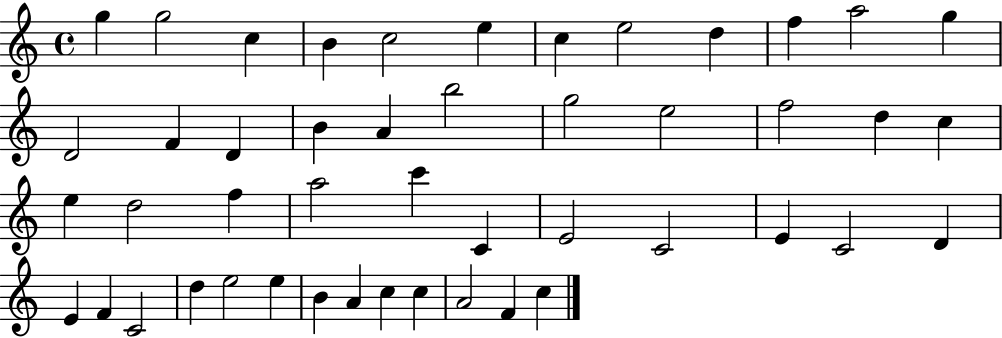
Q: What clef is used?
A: treble